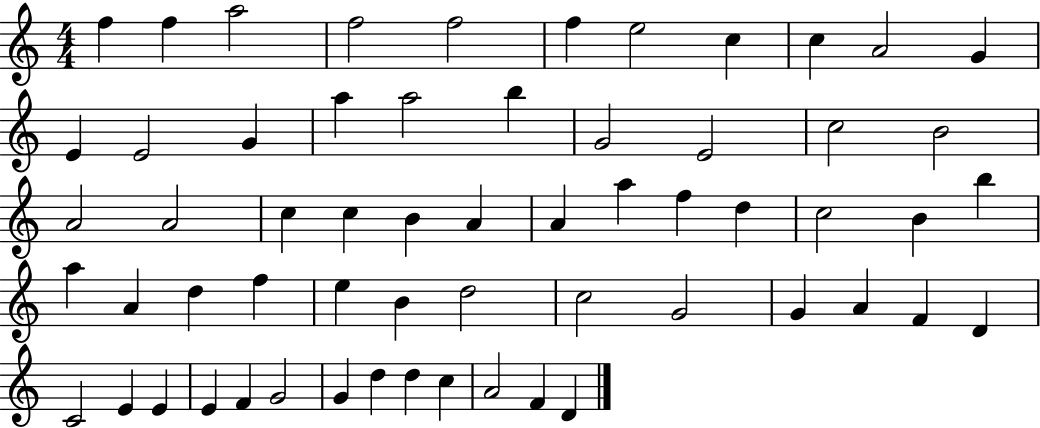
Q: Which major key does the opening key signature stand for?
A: C major